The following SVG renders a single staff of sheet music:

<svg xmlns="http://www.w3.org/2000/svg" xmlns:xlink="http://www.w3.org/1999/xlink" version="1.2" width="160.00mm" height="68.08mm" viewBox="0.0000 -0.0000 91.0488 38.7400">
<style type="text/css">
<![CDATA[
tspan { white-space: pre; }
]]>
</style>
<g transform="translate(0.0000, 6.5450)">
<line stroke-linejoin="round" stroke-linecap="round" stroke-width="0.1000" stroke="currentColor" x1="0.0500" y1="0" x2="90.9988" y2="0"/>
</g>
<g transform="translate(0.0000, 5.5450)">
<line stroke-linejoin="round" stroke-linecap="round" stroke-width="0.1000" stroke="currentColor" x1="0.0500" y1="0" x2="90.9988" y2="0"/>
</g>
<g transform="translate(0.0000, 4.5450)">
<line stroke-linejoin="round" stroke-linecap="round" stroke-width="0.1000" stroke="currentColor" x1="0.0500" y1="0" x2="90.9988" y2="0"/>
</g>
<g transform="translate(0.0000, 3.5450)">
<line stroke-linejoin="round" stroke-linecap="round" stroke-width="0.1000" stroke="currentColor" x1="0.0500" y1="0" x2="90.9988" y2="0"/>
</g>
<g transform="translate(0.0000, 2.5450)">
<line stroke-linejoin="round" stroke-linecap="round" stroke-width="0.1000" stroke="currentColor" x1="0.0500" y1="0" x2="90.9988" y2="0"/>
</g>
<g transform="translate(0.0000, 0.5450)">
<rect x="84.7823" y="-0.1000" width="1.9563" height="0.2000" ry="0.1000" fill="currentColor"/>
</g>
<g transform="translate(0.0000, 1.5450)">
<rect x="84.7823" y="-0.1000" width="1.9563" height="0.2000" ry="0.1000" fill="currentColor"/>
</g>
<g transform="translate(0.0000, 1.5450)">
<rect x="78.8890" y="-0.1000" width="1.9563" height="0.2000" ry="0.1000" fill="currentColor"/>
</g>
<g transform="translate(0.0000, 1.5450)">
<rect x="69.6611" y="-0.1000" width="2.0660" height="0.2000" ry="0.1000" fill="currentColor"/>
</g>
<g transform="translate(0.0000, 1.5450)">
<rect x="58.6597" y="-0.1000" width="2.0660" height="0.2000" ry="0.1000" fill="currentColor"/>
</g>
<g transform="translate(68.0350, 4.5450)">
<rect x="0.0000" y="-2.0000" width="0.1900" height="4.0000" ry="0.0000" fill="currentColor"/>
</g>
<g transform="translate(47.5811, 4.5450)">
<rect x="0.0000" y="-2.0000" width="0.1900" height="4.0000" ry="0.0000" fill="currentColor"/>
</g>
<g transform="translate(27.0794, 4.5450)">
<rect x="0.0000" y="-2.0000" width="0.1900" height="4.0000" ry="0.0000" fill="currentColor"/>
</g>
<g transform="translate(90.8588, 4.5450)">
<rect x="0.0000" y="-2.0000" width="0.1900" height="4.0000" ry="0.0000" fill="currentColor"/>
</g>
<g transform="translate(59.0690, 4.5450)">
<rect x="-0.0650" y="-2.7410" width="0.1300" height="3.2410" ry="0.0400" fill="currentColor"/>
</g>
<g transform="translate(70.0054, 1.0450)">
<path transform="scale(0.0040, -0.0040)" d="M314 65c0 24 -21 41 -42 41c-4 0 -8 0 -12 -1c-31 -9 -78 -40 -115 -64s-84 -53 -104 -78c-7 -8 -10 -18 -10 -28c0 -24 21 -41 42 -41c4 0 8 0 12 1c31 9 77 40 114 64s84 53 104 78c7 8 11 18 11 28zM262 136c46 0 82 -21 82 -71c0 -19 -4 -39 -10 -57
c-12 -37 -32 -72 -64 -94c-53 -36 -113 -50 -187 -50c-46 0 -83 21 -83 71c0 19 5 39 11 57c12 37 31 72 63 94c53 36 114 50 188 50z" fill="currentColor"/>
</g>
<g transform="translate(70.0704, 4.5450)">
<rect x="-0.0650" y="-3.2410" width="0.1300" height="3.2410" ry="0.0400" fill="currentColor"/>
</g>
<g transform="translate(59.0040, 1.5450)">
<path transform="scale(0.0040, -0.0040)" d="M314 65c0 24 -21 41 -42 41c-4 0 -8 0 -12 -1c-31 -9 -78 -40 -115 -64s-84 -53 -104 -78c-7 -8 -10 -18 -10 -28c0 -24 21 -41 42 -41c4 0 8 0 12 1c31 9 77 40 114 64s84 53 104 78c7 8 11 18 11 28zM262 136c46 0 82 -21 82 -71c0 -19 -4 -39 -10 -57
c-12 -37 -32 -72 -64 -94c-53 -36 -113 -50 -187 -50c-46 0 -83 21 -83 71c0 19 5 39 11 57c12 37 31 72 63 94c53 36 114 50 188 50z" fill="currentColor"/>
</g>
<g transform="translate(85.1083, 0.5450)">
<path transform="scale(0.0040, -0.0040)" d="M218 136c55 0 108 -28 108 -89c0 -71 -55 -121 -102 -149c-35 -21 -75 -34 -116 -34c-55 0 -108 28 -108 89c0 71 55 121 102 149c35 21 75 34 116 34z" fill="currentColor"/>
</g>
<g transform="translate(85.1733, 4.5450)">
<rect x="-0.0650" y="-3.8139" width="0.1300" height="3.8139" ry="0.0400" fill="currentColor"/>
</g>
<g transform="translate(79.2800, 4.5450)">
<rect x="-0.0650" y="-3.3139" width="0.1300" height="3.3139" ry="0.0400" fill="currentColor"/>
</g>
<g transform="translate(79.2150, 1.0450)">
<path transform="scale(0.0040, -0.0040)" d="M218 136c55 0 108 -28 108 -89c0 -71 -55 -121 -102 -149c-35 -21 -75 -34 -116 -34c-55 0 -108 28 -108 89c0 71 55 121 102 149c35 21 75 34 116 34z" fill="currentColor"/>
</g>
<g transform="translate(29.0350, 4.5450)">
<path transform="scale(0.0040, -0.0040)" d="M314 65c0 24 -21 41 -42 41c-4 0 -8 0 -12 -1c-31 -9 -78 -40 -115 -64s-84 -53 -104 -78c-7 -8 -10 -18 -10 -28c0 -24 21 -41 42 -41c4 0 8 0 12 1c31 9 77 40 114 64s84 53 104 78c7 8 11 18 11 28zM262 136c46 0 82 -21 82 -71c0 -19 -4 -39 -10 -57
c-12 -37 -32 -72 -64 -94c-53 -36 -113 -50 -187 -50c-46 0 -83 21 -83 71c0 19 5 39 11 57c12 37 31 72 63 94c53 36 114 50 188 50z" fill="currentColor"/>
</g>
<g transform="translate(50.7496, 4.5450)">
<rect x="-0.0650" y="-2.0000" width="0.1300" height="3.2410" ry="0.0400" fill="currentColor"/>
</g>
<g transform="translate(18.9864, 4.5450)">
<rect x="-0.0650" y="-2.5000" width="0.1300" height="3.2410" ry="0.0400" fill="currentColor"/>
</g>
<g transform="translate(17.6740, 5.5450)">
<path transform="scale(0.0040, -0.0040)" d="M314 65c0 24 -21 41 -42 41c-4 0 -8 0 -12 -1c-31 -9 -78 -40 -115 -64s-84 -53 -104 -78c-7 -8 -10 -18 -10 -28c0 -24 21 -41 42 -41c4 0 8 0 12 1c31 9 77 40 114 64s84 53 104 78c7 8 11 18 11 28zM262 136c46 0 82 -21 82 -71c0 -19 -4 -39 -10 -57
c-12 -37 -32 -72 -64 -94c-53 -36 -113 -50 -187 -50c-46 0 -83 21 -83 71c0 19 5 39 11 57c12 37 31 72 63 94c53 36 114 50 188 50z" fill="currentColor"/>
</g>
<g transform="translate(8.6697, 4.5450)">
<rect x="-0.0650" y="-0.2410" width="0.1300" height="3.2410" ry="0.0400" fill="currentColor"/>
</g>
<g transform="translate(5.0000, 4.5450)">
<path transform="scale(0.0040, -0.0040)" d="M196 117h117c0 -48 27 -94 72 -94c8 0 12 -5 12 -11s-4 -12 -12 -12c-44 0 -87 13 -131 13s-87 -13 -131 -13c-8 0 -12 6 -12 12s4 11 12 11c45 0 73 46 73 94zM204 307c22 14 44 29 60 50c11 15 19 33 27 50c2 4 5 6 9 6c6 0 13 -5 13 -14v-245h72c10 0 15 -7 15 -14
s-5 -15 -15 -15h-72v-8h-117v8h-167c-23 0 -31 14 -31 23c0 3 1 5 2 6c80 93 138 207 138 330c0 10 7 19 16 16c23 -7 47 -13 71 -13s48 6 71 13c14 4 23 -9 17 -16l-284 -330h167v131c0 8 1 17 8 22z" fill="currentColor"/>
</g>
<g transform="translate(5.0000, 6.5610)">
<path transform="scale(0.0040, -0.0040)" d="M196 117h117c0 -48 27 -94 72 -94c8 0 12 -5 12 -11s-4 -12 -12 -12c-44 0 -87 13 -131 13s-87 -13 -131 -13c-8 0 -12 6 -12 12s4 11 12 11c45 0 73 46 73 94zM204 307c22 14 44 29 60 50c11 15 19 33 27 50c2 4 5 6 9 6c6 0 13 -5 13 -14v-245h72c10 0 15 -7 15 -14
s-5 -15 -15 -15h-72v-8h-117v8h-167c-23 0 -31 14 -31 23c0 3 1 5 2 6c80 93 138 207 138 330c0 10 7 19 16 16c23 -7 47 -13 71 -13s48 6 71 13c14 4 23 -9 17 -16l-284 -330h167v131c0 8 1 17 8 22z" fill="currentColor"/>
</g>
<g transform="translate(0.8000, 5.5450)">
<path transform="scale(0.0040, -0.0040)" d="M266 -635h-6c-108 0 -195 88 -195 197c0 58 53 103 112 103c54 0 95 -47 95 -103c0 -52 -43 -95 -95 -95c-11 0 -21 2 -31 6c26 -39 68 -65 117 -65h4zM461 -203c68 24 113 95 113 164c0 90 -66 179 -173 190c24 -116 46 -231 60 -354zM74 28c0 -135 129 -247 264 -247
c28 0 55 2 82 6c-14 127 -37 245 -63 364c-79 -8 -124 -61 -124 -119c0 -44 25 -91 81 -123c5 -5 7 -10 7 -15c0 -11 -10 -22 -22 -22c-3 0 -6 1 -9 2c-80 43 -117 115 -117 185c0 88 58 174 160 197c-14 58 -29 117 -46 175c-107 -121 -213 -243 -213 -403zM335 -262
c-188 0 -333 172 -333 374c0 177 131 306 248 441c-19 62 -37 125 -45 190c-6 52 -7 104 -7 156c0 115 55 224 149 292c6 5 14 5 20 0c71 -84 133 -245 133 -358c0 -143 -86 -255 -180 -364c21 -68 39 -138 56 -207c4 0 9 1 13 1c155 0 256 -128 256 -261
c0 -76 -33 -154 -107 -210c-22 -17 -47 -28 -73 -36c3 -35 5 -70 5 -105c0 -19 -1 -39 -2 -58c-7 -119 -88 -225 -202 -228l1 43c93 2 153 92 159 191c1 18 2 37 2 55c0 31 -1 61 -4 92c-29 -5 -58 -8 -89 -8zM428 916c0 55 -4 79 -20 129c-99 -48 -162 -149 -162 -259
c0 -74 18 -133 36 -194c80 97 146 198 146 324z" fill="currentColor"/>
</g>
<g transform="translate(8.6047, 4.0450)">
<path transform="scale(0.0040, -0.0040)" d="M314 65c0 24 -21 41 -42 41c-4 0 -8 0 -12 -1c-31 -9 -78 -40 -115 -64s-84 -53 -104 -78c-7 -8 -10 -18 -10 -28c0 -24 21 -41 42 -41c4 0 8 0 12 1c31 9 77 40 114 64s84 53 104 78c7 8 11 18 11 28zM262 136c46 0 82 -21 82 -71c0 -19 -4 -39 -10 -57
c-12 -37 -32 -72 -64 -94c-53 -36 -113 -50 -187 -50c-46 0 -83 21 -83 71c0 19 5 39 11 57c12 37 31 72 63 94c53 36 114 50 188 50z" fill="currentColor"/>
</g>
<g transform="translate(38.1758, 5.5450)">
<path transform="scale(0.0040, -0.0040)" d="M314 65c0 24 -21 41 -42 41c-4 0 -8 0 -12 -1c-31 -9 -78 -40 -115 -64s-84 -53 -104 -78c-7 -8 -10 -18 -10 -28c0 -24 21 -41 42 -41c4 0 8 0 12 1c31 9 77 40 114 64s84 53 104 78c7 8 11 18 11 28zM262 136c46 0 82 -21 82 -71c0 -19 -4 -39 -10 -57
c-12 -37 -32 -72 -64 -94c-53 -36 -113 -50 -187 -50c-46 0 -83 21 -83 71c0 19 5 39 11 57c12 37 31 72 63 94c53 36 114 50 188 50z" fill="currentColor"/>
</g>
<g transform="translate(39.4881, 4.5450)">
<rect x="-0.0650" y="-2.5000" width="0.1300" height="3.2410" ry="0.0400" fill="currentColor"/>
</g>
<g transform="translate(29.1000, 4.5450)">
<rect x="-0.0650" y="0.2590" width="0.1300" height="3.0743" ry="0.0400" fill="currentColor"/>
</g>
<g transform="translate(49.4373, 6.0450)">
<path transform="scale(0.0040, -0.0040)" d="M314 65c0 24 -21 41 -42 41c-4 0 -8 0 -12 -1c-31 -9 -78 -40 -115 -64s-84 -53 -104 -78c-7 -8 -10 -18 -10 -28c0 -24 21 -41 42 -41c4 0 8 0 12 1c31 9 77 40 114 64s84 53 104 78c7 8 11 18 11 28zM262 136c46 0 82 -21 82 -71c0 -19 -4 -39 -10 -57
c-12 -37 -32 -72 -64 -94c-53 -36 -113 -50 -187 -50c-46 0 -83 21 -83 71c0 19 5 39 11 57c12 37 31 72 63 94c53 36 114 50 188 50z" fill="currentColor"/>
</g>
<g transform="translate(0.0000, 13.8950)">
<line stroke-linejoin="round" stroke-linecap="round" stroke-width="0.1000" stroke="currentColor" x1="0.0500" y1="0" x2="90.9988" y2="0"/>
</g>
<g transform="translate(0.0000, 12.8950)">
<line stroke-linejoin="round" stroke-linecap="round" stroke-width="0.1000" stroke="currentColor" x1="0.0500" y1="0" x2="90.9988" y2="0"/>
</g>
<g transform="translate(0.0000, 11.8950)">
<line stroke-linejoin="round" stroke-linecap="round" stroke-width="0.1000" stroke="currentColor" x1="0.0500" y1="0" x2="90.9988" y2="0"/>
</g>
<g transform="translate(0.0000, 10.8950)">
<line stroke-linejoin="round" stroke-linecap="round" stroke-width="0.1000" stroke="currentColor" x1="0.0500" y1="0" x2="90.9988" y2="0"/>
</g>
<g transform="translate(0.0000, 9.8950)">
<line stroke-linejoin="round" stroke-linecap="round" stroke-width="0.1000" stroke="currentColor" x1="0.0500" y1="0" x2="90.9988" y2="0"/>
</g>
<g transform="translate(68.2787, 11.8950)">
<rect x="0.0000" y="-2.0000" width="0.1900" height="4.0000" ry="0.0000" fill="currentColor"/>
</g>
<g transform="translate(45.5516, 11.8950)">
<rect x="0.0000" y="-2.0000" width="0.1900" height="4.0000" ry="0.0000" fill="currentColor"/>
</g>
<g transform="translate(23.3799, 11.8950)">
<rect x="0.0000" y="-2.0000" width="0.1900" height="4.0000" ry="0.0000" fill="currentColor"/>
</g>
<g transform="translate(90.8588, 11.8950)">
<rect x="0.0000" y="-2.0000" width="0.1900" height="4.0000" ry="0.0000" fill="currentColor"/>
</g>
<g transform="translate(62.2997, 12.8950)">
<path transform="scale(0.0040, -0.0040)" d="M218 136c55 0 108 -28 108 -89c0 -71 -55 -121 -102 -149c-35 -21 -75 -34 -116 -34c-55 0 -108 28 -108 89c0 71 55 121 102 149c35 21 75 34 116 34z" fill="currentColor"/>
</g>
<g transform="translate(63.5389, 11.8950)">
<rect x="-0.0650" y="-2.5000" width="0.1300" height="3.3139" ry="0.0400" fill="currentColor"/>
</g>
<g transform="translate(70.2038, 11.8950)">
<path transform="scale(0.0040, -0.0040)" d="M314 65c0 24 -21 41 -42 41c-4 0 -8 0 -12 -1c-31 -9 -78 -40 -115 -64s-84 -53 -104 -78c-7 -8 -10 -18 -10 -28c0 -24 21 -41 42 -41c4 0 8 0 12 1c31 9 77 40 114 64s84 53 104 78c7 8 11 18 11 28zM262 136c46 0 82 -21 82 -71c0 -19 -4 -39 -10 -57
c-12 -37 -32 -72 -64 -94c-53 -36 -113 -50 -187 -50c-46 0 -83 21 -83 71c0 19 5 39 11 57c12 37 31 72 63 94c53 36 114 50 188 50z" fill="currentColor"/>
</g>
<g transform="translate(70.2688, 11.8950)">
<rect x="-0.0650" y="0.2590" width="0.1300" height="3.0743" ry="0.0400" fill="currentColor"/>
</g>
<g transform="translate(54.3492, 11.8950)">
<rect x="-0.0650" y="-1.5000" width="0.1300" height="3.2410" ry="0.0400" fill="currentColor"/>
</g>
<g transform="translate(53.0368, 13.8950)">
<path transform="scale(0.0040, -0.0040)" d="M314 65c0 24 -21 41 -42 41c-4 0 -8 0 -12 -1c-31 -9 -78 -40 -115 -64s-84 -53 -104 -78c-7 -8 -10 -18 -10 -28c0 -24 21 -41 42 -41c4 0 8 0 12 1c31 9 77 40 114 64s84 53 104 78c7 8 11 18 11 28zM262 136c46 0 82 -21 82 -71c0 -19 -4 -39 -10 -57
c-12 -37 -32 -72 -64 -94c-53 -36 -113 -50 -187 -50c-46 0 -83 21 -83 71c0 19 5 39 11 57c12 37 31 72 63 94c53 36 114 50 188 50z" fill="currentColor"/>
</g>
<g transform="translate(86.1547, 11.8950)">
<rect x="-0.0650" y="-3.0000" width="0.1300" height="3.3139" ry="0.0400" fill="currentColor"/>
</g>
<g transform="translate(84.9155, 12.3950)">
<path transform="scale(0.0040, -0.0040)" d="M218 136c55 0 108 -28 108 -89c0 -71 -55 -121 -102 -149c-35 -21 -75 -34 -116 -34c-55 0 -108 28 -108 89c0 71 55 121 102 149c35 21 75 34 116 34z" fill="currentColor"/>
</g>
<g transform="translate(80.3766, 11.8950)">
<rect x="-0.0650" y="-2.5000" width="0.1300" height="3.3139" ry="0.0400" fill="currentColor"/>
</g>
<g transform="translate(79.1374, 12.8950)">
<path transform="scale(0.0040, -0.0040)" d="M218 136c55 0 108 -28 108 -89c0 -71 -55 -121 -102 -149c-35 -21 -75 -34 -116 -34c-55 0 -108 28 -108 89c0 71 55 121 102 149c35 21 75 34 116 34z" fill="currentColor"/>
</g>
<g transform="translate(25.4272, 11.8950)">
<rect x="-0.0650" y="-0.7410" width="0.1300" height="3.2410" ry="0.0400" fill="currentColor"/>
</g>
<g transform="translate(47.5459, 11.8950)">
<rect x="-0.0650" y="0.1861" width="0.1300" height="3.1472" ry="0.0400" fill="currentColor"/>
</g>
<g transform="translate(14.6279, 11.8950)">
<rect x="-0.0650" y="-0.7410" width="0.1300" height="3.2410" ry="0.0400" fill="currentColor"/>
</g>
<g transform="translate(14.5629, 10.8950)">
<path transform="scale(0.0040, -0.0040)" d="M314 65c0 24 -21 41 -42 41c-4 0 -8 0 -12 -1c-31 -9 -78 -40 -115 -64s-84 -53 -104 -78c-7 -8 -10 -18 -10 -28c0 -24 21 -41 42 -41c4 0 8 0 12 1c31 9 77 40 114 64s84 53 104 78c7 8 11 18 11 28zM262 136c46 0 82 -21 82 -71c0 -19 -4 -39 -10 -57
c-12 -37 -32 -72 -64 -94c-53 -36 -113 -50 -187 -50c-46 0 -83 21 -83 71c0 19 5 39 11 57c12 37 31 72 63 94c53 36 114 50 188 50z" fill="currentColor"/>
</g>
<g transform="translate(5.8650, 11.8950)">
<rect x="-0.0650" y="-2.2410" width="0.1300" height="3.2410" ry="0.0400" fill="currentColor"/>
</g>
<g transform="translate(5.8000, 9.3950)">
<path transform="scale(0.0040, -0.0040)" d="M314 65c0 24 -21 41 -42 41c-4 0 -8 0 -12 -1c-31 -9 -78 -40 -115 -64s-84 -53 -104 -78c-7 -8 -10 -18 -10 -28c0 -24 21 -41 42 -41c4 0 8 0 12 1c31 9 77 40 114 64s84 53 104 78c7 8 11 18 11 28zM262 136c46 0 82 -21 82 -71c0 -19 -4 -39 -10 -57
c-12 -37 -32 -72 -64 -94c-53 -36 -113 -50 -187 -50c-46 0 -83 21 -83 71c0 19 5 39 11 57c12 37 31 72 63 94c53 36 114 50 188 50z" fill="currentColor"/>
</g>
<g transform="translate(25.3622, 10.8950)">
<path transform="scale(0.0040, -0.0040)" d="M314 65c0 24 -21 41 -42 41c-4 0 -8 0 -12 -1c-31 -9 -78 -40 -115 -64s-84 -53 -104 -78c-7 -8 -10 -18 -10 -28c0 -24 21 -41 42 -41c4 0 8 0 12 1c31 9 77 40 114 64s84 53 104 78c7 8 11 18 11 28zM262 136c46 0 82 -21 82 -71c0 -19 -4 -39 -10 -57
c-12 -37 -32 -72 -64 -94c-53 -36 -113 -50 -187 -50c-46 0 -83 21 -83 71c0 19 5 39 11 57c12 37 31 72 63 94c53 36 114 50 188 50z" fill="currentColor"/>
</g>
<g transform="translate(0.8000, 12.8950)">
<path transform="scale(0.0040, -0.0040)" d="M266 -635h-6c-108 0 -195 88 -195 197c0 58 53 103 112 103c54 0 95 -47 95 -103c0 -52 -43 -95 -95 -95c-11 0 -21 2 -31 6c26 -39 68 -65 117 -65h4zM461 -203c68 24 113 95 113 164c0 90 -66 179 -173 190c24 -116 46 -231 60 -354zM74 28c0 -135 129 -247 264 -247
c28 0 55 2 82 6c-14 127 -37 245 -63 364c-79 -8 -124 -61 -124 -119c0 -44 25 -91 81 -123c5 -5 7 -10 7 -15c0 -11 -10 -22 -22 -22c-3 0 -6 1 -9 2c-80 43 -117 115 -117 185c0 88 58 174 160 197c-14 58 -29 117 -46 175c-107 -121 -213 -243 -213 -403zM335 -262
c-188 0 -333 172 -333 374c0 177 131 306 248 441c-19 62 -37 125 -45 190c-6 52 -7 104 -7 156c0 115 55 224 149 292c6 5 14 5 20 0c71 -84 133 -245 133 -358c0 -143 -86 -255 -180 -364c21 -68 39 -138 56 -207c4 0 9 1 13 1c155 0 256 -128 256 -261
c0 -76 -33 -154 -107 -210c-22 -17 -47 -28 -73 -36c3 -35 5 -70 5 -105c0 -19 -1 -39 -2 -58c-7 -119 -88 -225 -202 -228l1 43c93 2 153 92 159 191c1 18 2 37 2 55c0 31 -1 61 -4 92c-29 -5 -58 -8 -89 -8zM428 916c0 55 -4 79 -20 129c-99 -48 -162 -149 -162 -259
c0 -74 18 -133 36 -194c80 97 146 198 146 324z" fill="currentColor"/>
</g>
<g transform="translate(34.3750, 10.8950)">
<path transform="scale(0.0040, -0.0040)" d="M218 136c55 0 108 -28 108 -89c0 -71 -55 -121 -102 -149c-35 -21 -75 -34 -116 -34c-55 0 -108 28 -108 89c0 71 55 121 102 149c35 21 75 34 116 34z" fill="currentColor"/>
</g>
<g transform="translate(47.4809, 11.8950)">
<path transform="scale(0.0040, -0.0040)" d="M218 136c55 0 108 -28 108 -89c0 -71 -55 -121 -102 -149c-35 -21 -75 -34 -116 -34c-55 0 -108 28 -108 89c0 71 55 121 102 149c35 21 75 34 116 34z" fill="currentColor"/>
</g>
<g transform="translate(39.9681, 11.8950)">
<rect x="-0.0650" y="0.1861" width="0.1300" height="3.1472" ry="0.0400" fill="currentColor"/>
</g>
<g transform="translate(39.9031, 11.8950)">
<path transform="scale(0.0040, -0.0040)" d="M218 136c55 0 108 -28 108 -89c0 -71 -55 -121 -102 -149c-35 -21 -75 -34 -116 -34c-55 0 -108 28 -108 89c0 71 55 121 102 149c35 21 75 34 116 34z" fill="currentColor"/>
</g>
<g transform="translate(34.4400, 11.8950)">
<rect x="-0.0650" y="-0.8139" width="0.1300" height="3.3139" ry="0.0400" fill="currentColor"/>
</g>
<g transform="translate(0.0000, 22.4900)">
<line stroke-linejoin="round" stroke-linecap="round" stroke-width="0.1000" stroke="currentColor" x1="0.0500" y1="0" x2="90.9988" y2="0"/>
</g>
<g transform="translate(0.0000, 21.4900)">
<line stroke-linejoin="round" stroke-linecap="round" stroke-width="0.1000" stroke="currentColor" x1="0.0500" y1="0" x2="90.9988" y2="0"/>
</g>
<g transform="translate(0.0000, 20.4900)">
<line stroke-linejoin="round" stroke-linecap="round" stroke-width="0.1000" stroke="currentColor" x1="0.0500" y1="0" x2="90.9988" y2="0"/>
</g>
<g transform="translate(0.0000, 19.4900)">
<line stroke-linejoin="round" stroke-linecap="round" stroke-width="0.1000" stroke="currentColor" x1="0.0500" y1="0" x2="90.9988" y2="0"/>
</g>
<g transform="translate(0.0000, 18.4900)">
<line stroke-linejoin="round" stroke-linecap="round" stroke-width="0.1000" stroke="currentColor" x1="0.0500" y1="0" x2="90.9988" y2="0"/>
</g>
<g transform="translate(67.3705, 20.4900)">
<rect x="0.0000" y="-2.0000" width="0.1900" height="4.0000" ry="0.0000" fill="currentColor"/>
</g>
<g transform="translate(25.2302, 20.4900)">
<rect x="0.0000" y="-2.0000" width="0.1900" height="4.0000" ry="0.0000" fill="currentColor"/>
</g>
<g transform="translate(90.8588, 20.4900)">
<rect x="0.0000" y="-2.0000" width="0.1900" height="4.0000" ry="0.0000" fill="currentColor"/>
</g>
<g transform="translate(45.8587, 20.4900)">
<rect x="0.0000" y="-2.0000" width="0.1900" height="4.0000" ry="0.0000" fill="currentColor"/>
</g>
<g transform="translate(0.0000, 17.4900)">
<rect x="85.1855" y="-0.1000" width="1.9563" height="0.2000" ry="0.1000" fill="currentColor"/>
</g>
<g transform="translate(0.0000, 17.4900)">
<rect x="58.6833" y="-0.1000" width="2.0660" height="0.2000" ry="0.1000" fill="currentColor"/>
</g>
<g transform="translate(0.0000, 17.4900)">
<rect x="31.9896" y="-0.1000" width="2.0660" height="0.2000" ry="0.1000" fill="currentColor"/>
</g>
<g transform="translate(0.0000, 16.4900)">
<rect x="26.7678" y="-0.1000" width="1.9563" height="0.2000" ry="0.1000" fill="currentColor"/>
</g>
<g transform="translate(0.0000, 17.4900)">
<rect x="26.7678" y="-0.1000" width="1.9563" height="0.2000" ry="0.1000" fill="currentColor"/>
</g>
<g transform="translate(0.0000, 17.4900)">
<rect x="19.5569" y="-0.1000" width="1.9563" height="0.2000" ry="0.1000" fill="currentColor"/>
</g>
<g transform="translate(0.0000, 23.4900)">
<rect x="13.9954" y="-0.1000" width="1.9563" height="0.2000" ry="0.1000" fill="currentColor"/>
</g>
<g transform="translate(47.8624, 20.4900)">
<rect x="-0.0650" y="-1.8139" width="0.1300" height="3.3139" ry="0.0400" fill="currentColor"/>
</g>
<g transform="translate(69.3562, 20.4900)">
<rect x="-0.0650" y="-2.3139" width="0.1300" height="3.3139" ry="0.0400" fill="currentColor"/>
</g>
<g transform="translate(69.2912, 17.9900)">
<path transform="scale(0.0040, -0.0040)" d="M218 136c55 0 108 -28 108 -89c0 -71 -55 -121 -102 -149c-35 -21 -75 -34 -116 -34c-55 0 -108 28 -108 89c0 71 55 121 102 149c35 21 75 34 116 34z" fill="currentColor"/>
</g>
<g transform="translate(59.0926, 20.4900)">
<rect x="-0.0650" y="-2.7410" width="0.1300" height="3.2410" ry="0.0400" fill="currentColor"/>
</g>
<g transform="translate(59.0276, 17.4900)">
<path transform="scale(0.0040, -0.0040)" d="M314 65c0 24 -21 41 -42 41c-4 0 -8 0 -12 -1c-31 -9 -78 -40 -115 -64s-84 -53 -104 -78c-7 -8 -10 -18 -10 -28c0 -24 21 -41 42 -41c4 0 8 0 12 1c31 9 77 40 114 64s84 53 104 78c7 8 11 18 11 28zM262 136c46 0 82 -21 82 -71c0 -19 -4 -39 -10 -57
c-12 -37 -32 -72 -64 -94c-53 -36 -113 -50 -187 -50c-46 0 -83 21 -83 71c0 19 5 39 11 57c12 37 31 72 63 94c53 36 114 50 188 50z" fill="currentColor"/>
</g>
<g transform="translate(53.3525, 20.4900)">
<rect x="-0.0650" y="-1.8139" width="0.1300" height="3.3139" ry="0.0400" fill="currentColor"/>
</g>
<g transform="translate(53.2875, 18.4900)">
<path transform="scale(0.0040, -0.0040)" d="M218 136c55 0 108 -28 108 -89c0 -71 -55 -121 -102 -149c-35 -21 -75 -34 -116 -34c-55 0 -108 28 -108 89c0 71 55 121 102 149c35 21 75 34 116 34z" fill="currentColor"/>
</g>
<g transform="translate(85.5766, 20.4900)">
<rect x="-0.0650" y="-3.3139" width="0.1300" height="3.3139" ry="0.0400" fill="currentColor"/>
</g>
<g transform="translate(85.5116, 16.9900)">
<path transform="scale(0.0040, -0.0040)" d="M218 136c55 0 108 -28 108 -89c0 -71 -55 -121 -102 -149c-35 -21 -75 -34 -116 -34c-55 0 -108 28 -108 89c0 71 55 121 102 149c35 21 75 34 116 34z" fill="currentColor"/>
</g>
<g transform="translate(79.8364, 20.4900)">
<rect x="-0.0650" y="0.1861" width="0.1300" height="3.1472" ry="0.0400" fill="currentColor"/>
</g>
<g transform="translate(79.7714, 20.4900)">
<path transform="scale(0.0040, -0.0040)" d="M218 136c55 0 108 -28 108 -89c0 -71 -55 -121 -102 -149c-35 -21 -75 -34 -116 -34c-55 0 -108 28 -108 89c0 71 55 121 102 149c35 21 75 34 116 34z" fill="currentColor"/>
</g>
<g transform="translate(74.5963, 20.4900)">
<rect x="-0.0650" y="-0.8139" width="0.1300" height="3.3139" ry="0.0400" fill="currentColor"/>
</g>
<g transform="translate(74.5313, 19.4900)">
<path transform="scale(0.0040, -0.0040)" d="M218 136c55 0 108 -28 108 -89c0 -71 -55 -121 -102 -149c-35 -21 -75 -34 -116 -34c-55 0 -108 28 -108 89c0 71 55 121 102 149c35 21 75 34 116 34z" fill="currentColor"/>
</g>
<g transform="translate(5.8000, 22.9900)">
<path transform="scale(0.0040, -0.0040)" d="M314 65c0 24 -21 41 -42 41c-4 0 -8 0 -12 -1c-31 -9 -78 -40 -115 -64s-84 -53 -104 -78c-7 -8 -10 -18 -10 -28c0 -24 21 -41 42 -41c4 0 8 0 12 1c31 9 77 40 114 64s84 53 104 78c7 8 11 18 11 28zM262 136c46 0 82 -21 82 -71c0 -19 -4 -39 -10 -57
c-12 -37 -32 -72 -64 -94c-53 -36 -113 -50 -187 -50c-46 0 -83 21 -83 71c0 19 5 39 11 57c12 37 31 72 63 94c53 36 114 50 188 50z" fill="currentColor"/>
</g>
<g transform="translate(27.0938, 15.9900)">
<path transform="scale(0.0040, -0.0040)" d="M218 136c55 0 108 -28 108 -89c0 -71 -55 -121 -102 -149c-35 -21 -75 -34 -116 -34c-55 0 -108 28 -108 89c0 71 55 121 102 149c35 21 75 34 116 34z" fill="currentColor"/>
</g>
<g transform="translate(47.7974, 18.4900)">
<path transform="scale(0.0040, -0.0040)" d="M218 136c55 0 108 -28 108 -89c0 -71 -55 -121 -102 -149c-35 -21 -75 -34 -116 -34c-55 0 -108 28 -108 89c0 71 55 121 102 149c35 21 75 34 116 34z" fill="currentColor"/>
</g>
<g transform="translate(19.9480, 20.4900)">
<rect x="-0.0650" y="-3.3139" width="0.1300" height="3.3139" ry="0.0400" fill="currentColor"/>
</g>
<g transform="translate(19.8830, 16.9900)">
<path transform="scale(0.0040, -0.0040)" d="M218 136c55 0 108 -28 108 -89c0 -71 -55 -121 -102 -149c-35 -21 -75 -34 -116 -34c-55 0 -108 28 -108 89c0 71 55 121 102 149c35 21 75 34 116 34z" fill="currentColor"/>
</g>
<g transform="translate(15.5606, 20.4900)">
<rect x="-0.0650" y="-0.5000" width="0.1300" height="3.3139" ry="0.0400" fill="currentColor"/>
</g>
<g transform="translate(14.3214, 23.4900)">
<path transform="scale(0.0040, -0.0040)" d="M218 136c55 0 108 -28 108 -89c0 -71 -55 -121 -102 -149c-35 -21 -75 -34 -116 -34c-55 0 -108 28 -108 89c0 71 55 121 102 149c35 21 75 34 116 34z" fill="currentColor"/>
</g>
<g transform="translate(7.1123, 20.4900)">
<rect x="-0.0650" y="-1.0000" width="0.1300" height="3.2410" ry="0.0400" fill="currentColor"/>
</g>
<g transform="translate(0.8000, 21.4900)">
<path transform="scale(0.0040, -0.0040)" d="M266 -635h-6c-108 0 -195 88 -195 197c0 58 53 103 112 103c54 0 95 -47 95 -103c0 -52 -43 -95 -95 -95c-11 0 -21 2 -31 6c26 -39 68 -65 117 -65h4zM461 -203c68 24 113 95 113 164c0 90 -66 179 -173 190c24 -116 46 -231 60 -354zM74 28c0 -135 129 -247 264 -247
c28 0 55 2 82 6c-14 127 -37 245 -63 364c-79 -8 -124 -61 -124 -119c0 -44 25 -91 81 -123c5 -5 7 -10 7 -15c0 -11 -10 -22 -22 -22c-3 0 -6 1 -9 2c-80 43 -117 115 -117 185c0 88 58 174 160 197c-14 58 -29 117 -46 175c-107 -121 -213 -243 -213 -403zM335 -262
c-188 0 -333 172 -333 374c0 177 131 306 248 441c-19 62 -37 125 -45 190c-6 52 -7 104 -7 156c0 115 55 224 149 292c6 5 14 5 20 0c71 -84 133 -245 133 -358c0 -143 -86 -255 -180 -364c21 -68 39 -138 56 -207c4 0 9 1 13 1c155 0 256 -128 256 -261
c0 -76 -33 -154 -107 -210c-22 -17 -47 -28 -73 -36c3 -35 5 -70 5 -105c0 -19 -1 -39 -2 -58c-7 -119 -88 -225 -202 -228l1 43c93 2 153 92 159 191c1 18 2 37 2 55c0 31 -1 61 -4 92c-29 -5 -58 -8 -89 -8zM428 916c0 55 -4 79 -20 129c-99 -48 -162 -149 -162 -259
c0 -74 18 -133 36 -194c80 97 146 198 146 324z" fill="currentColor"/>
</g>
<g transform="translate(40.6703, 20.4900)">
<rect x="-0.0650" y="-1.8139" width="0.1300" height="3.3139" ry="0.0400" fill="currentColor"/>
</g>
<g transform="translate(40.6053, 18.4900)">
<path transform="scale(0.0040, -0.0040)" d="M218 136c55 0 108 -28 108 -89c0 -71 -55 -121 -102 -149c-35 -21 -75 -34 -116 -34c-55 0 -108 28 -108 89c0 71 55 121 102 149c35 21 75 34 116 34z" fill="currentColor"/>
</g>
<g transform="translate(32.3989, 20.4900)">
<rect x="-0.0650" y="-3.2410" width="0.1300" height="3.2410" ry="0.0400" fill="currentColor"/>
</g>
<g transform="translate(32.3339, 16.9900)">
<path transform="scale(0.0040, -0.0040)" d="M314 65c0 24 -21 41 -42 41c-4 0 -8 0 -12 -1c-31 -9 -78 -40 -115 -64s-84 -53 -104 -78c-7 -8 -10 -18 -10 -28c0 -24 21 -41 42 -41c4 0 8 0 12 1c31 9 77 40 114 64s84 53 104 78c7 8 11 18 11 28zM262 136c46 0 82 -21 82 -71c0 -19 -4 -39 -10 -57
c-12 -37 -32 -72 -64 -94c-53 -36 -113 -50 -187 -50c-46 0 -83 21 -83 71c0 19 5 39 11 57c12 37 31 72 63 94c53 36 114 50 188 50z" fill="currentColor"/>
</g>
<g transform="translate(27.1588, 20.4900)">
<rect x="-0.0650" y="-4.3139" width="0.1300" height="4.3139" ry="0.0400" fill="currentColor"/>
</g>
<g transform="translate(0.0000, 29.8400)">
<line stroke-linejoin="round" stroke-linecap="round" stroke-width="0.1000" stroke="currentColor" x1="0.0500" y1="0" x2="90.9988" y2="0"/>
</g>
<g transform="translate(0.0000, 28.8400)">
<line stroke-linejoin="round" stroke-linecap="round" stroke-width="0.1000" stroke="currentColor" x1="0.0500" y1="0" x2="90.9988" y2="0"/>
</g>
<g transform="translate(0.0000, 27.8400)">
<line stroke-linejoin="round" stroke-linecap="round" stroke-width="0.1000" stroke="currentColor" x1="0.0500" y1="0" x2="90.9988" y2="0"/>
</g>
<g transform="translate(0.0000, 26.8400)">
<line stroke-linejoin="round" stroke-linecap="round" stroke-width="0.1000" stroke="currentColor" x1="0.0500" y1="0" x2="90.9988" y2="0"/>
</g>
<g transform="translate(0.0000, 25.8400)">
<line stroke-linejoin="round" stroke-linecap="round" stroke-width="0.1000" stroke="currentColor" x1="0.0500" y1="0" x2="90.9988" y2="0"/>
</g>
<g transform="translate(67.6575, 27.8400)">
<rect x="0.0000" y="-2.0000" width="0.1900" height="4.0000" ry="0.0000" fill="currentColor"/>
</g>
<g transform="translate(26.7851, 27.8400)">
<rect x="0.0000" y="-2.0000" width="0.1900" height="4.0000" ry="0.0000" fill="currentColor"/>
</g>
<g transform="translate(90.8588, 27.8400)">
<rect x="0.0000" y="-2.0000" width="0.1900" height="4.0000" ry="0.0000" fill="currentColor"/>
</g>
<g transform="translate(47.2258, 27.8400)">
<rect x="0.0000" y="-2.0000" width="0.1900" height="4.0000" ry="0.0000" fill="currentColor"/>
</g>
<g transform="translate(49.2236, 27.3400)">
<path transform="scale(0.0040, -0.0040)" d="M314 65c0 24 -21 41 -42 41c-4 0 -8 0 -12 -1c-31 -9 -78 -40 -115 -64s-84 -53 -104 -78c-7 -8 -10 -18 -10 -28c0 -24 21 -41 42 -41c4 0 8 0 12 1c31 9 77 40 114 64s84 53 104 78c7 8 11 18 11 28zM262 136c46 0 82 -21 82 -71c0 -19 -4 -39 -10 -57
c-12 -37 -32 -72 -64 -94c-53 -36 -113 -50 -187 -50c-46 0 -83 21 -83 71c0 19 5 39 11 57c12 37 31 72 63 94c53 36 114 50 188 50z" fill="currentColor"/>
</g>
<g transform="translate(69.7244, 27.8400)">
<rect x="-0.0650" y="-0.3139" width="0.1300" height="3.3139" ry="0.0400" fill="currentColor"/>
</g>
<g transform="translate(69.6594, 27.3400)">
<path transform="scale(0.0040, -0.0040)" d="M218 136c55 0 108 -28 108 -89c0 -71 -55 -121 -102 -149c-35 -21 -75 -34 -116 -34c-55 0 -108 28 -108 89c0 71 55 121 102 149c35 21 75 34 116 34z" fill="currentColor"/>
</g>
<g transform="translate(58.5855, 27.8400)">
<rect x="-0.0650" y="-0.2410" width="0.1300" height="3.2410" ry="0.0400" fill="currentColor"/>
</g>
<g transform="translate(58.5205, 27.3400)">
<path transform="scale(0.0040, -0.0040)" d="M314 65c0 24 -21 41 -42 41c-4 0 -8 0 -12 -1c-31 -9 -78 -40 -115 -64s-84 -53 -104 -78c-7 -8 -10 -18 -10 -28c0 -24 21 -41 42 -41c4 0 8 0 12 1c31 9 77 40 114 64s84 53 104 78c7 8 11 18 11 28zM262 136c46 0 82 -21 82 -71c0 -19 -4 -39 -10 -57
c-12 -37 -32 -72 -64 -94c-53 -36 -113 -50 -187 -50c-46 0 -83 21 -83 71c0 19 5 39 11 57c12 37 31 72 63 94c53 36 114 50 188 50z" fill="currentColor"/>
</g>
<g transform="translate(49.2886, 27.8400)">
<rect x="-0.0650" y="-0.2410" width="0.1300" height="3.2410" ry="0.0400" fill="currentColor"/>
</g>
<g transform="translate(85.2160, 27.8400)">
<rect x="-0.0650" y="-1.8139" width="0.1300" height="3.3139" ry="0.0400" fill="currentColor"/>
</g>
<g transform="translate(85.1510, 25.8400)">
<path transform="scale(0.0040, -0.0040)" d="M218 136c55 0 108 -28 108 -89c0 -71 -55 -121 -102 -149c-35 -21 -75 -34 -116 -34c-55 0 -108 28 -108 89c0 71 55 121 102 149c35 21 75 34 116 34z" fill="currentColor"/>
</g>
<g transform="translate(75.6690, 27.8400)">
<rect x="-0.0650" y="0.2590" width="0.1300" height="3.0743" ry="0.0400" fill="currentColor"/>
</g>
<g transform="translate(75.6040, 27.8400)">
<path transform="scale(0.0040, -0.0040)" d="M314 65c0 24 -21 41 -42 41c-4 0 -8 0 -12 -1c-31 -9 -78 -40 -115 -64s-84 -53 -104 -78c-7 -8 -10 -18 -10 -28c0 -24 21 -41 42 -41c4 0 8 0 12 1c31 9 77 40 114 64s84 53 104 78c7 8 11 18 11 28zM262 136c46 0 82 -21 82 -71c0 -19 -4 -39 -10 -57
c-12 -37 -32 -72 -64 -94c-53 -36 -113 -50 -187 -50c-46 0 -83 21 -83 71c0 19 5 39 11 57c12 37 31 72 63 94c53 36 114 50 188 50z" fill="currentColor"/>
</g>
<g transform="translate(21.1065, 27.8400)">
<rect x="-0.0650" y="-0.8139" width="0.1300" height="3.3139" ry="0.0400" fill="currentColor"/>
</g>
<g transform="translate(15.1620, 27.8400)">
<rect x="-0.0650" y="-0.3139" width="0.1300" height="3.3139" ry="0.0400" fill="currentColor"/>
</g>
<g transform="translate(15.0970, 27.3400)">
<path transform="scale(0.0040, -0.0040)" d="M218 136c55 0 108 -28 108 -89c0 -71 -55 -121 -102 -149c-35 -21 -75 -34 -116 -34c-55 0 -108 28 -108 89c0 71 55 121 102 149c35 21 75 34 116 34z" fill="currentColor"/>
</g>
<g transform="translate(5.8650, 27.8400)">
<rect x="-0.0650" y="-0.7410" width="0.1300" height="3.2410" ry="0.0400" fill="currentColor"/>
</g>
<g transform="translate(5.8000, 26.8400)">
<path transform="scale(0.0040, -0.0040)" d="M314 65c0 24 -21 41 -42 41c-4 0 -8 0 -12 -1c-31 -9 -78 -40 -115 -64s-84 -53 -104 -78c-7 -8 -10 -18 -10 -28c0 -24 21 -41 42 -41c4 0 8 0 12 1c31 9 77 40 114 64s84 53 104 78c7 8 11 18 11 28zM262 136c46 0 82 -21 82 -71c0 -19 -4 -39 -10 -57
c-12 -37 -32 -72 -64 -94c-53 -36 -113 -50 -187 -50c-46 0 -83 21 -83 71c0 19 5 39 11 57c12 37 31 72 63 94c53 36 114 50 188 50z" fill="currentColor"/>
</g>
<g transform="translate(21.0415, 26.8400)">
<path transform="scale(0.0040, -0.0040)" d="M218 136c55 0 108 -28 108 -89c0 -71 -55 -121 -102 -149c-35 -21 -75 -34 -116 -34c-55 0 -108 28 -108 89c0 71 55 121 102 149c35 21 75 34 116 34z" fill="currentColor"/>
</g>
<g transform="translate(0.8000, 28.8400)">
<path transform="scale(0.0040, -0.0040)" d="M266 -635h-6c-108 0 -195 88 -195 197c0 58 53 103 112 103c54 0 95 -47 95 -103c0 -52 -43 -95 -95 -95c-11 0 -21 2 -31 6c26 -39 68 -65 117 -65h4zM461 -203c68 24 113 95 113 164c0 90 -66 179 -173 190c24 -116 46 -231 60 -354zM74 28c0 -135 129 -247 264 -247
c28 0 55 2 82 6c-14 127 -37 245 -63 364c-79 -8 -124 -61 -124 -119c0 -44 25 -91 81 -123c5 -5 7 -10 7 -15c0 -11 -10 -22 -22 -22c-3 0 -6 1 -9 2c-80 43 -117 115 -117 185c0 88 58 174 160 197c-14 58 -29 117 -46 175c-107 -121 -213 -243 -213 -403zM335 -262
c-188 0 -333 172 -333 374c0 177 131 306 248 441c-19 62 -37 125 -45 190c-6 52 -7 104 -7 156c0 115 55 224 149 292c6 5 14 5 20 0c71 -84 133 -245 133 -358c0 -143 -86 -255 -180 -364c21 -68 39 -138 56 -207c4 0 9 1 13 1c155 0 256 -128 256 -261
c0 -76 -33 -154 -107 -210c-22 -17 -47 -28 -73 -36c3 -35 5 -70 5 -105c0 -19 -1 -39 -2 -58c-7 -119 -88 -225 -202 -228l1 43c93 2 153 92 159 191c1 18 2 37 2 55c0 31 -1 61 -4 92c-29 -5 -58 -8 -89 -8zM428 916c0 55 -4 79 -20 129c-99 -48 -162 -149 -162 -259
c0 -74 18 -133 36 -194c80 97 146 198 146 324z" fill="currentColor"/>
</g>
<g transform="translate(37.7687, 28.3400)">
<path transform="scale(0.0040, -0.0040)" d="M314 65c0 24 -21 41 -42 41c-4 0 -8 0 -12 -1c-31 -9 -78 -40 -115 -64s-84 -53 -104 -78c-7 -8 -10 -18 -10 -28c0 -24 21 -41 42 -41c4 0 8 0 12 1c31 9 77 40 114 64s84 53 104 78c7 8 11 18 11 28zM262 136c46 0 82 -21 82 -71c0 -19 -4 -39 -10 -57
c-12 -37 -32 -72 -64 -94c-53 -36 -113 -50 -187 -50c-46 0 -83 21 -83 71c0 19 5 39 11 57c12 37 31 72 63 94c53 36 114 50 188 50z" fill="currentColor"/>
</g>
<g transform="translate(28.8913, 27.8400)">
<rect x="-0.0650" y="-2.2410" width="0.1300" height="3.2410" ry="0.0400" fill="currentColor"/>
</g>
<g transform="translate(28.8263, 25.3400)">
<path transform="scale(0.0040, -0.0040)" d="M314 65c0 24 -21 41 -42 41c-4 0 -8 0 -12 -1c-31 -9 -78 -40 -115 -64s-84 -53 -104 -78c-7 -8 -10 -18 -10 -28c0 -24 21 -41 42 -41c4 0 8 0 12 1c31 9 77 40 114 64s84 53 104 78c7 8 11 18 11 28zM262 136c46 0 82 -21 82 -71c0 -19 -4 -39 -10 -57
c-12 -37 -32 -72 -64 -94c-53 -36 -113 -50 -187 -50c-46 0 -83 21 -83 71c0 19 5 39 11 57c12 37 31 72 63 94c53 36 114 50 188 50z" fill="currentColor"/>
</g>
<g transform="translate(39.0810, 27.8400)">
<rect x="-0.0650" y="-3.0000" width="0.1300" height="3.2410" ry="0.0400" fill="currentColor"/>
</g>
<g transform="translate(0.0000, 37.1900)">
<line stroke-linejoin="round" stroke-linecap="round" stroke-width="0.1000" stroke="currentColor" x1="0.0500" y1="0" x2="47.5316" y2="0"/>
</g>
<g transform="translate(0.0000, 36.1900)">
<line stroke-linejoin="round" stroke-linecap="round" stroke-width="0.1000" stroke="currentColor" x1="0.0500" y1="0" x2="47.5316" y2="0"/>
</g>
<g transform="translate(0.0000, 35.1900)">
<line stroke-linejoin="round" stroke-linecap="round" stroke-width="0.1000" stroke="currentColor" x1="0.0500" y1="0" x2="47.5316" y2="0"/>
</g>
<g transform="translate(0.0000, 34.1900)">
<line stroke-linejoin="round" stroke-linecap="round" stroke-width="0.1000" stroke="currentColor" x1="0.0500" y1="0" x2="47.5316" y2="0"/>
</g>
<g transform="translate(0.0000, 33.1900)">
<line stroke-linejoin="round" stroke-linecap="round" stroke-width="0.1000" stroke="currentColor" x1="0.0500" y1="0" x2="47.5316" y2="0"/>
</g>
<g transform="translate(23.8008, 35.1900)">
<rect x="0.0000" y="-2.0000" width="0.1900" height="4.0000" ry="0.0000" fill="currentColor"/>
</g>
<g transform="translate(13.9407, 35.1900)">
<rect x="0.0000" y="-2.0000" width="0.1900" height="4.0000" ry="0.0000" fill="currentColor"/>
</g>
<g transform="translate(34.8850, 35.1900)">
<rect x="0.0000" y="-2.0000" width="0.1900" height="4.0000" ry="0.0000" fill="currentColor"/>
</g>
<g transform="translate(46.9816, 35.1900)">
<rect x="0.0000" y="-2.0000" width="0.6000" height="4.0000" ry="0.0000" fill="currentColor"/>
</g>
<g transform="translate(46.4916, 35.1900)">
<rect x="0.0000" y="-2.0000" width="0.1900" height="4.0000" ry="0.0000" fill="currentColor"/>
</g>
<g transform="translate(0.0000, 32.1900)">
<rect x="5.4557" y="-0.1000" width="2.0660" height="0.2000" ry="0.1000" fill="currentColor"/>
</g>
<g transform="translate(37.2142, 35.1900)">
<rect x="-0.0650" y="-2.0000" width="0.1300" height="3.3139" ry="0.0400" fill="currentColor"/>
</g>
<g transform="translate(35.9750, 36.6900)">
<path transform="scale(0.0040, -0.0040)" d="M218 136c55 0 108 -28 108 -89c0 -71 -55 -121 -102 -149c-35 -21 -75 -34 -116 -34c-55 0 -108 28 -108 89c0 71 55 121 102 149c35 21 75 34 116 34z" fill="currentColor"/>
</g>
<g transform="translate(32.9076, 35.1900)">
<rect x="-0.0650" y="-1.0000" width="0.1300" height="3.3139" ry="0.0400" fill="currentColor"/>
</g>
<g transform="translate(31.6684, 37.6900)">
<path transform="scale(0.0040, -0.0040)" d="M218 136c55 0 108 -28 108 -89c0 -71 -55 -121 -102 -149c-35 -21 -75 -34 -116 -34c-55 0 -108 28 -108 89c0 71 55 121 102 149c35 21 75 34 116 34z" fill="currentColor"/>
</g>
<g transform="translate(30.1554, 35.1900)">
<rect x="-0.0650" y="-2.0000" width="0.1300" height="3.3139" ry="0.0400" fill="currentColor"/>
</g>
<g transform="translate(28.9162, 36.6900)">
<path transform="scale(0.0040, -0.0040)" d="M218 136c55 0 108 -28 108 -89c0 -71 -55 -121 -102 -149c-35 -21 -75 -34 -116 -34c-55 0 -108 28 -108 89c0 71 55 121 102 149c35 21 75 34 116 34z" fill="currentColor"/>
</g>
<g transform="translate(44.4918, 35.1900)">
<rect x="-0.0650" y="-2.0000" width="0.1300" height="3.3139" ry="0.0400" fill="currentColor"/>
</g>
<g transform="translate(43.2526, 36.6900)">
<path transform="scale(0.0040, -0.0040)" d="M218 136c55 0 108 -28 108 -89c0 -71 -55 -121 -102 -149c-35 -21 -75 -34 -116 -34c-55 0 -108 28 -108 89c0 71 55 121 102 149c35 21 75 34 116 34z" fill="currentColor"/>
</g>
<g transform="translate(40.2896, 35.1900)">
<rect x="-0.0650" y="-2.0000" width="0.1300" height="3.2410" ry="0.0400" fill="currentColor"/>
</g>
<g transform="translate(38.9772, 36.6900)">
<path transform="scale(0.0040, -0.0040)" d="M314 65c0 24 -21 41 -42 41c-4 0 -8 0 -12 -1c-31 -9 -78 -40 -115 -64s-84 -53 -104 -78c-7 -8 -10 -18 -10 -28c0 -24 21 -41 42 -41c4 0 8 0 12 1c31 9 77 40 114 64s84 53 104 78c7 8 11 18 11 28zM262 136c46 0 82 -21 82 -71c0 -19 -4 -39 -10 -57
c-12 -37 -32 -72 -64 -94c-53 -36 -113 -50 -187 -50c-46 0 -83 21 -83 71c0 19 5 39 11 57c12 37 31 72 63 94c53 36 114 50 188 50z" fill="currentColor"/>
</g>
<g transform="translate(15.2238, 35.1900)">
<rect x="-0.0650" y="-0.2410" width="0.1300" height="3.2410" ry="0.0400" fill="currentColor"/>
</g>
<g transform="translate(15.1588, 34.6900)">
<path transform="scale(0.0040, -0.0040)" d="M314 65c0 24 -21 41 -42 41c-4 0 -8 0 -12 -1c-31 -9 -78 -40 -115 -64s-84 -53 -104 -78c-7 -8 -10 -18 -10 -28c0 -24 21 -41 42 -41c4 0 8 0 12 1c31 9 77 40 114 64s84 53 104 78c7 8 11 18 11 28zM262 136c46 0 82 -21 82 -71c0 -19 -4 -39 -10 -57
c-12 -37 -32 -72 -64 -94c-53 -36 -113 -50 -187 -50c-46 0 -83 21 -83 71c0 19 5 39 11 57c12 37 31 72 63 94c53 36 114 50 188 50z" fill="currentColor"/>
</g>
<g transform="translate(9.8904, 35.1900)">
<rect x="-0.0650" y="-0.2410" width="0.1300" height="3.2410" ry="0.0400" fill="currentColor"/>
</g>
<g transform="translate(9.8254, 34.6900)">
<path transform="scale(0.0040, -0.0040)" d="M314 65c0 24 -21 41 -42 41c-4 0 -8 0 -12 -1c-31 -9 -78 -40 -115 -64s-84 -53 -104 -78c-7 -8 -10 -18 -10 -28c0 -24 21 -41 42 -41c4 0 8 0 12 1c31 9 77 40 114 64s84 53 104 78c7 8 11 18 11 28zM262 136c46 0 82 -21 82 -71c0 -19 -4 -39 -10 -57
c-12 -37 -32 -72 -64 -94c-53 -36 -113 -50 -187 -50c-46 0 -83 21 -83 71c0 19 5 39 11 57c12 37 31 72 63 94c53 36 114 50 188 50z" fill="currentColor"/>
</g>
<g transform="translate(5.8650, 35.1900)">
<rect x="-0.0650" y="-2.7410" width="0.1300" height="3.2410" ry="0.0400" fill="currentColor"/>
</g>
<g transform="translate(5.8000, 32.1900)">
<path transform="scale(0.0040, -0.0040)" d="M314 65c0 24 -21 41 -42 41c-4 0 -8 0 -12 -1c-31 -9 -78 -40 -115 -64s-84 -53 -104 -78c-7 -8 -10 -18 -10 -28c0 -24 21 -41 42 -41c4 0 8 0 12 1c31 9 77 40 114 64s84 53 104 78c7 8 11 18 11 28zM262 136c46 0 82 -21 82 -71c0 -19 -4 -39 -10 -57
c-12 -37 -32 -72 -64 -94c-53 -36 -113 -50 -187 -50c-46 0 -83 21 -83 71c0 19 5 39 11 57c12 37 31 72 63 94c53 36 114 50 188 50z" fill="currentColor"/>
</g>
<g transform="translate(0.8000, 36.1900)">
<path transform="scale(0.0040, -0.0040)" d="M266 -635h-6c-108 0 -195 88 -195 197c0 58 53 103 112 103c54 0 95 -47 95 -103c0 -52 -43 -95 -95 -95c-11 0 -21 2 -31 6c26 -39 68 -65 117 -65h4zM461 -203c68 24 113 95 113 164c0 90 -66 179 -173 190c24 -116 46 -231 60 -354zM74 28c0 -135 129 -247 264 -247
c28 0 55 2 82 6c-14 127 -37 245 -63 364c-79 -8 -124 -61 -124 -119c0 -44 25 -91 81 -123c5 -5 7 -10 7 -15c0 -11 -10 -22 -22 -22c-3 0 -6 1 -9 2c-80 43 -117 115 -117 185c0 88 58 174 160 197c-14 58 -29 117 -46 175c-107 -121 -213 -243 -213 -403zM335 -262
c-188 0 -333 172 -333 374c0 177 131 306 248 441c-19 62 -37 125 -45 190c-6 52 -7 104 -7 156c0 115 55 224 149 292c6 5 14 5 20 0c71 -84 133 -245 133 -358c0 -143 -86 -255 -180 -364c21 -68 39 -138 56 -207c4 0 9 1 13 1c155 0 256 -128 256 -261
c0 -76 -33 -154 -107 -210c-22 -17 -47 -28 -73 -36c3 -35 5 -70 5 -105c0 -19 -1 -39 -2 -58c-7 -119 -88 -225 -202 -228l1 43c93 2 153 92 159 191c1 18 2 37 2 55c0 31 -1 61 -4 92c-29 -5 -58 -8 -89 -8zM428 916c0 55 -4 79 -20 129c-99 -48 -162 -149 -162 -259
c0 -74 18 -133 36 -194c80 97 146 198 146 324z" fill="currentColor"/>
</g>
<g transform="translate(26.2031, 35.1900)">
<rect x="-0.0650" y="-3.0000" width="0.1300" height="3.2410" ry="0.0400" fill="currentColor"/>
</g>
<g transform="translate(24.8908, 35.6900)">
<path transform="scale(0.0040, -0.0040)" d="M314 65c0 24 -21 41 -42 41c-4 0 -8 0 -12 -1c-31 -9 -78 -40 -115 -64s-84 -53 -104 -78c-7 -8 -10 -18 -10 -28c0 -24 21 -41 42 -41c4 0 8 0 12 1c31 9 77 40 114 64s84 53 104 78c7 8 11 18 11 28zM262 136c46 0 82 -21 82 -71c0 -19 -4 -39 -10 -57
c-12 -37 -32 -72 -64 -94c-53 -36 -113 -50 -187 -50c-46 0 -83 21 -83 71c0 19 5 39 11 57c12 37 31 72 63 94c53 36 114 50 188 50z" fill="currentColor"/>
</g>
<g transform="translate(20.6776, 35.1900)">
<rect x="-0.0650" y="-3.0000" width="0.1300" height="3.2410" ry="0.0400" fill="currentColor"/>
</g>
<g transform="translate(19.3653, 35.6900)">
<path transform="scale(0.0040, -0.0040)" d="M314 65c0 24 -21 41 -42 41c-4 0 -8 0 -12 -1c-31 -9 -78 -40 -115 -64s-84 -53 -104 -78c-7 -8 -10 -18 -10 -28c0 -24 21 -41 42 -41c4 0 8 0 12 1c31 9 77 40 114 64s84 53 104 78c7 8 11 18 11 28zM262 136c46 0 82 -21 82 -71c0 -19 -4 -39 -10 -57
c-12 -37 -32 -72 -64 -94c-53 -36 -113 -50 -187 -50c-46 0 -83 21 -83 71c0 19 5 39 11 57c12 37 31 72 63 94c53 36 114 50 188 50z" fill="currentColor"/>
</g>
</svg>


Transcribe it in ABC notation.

X:1
T:
M:4/4
L:1/8
K:C
c4 G4 | B4 G4 | F4 a4 | b4 b2 c'2 |
g4 d4 | d4 d2 B2 | B2 E4 G2 | B4 G2 A2 |
D4 C2 b2 | d'2 b4 f2 | f2 f2 a4 | g2 d2 B2 b2 |
d4 c2 d2 | g4 A4 | c4 c4 | c2 B4 f2 |
a4 c4 | c4 A4 | A4 F2 D2 | F2 F4 F2 |]